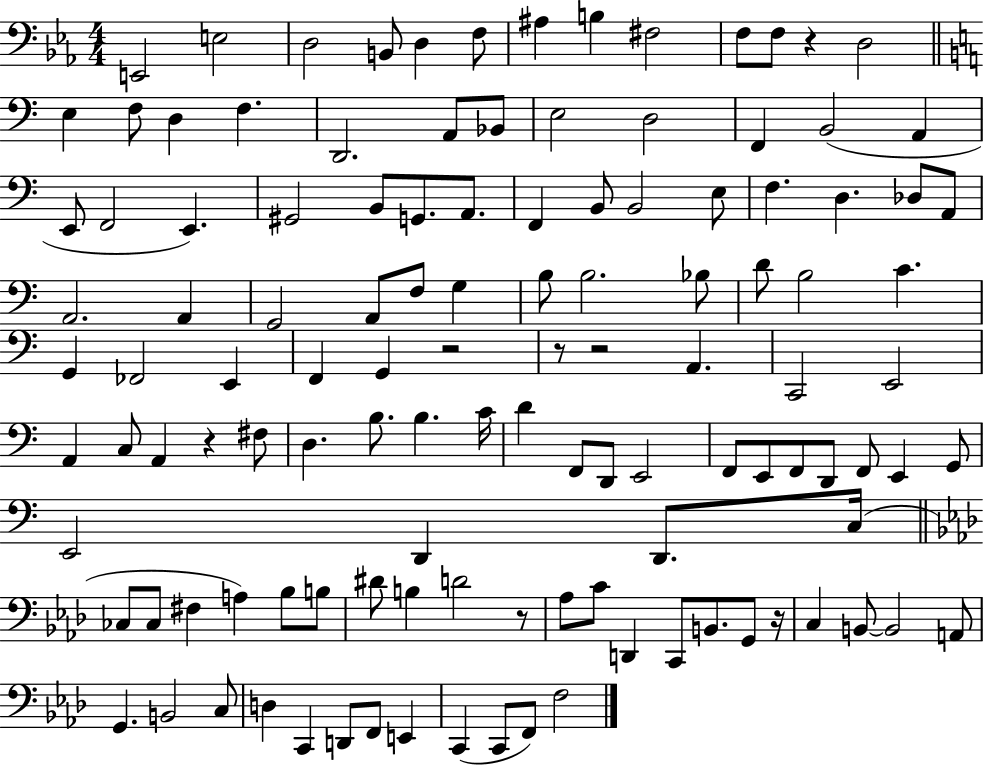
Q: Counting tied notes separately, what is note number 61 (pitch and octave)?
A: C3